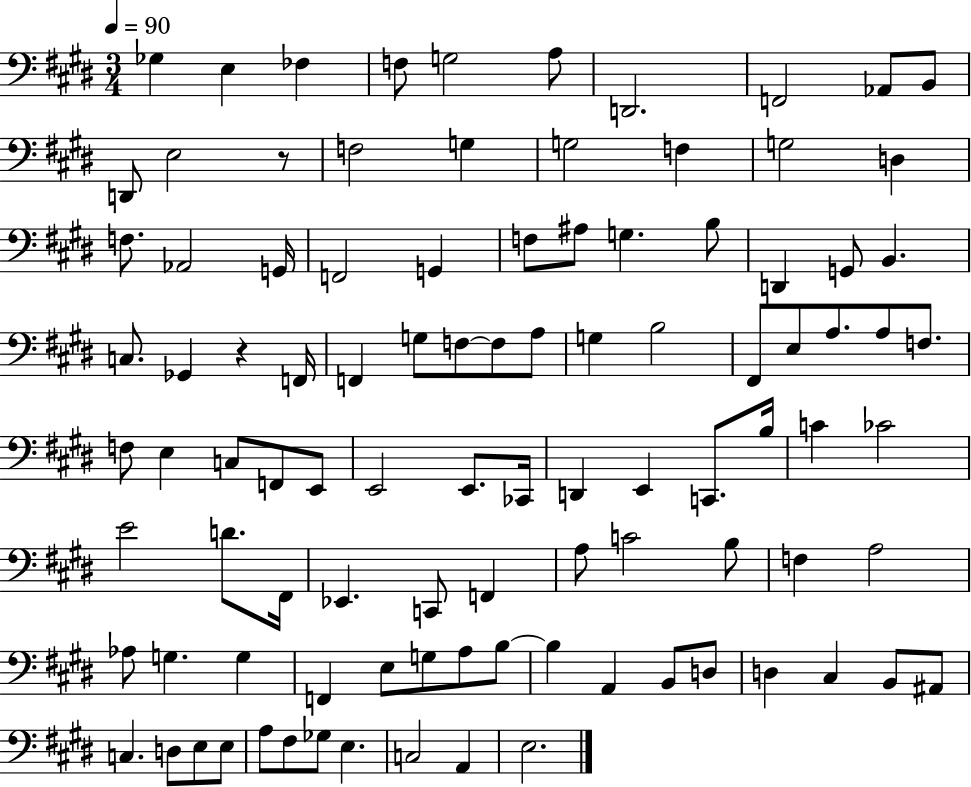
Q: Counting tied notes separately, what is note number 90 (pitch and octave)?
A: E3